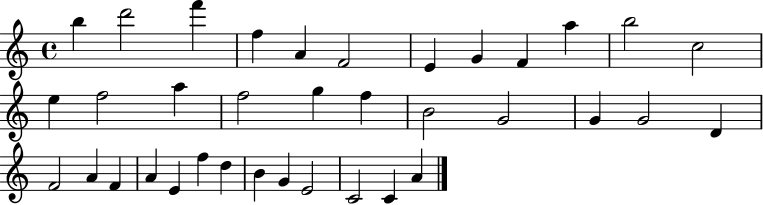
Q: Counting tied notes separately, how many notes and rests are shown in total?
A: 36